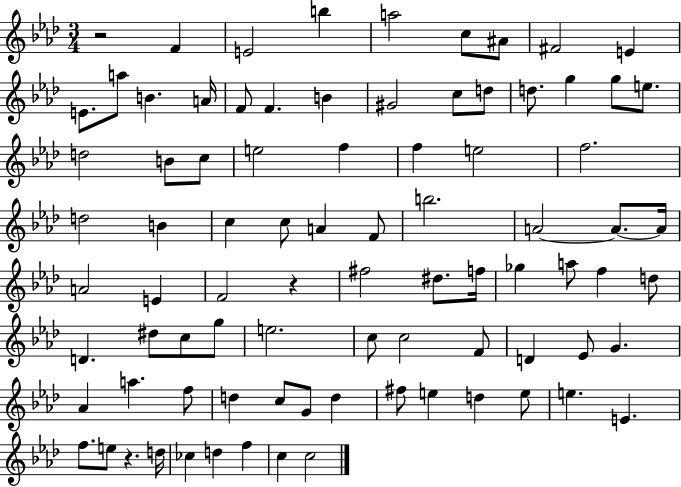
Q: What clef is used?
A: treble